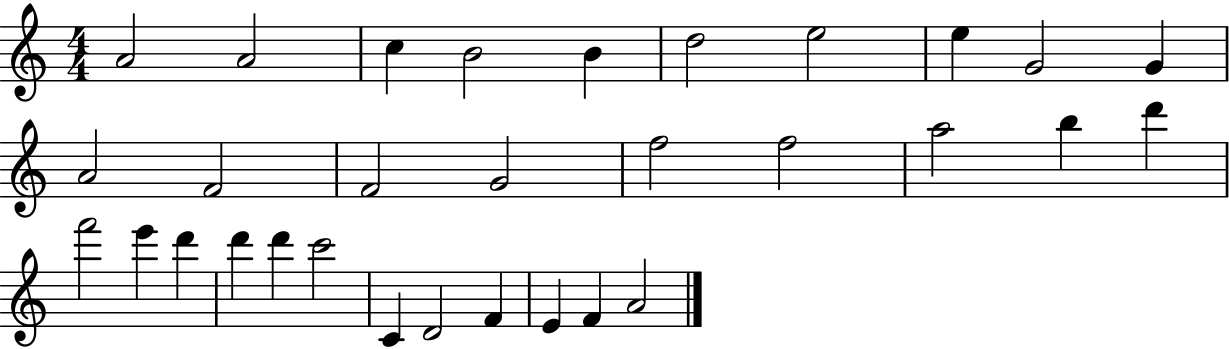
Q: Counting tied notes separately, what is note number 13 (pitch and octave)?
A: F4